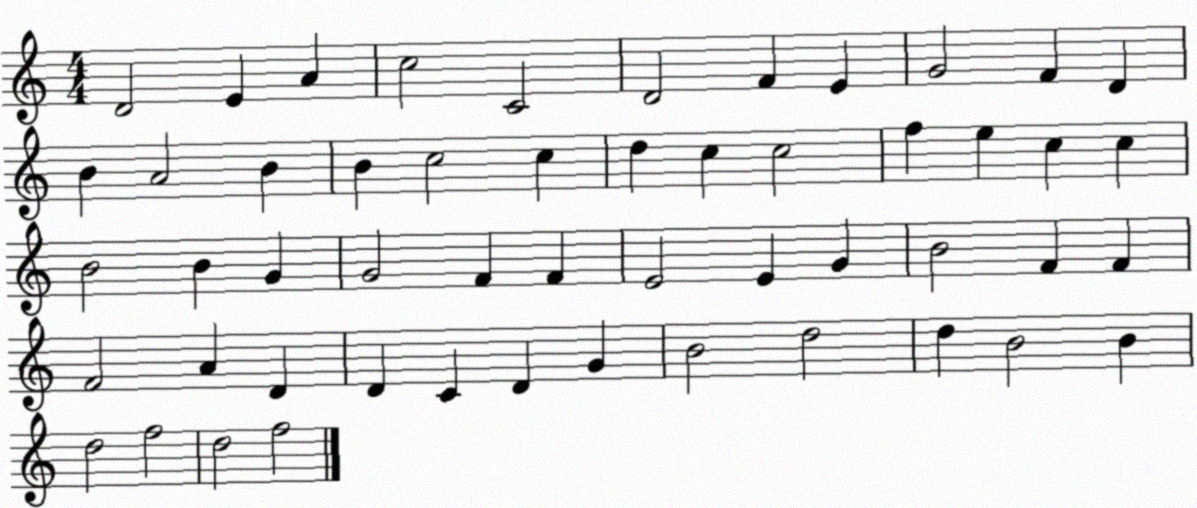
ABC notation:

X:1
T:
M:4/4
L:1/8
K:C
D4 E2 A2 | c4 C4 | D4 F2 E2 | G4 F2 D2 |
B2 A4 B2 | B2 c4 c2 | d2 c2 c4 | f2 e2 c2 c2 |
B4 B2 G2 | G4 F2 F2 | E4 E2 G2 | B4 F2 F2 |
F4 A2 D2 | D2 C2 D2 G2 | B4 d4 | d2 B4 B2 |
d4 f4 | d4 f4 |]